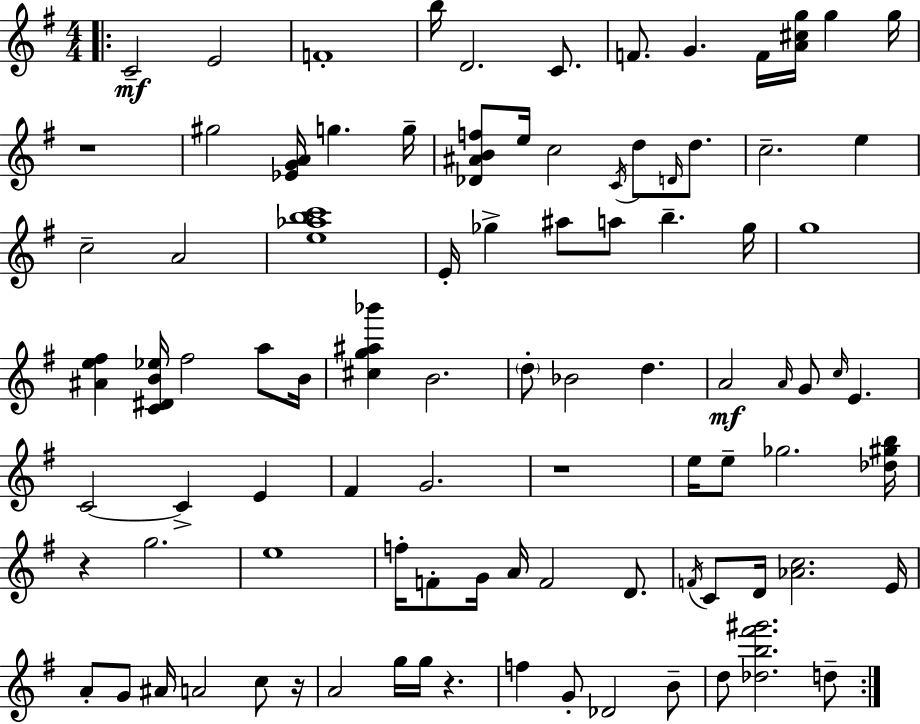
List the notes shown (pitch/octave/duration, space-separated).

C4/h E4/h F4/w B5/s D4/h. C4/e. F4/e. G4/q. F4/s [A4,C#5,G5]/s G5/q G5/s R/w G#5/h [Eb4,G4,A4]/s G5/q. G5/s [Db4,A#4,B4,F5]/e E5/s C5/h {C4/s} D5/e {D4/s} D5/e. C5/h. E5/q C5/h A4/h [E5,Ab5,B5,C6]/w E4/s Gb5/q A#5/e A5/e B5/q. Gb5/s G5/w [A#4,E5,F#5]/q [C4,D#4,B4,Eb5]/s F#5/h A5/e B4/s [C#5,G5,A#5,Bb6]/q B4/h. D5/e Bb4/h D5/q. A4/h {A4/s} G4/e {C5/s} E4/q. C4/h C4/q E4/q F#4/q G4/h. R/w E5/s E5/e Gb5/h. [Db5,G#5,B5]/s R/q G5/h. E5/w F5/s F4/e G4/s A4/s F4/h D4/e. {F4/s} C4/e D4/s [Ab4,C5]/h. E4/s A4/e G4/e A#4/s A4/h C5/e R/s A4/h G5/s G5/s R/q. F5/q G4/e Db4/h B4/e D5/e [Db5,B5,F#6,G#6]/h. D5/e